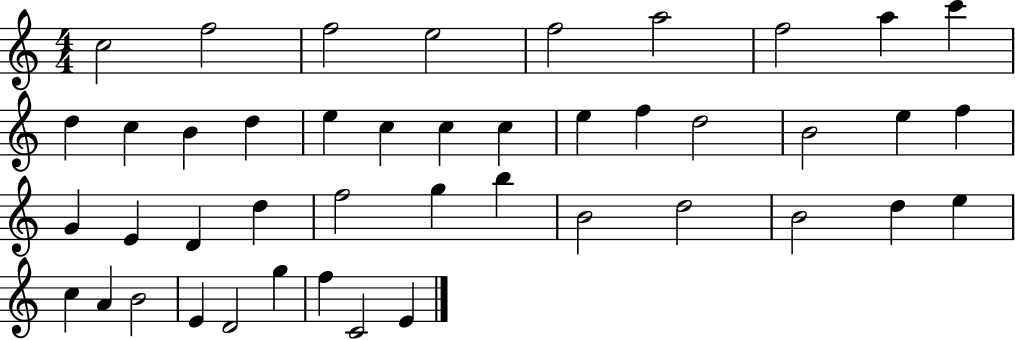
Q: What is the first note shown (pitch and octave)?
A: C5